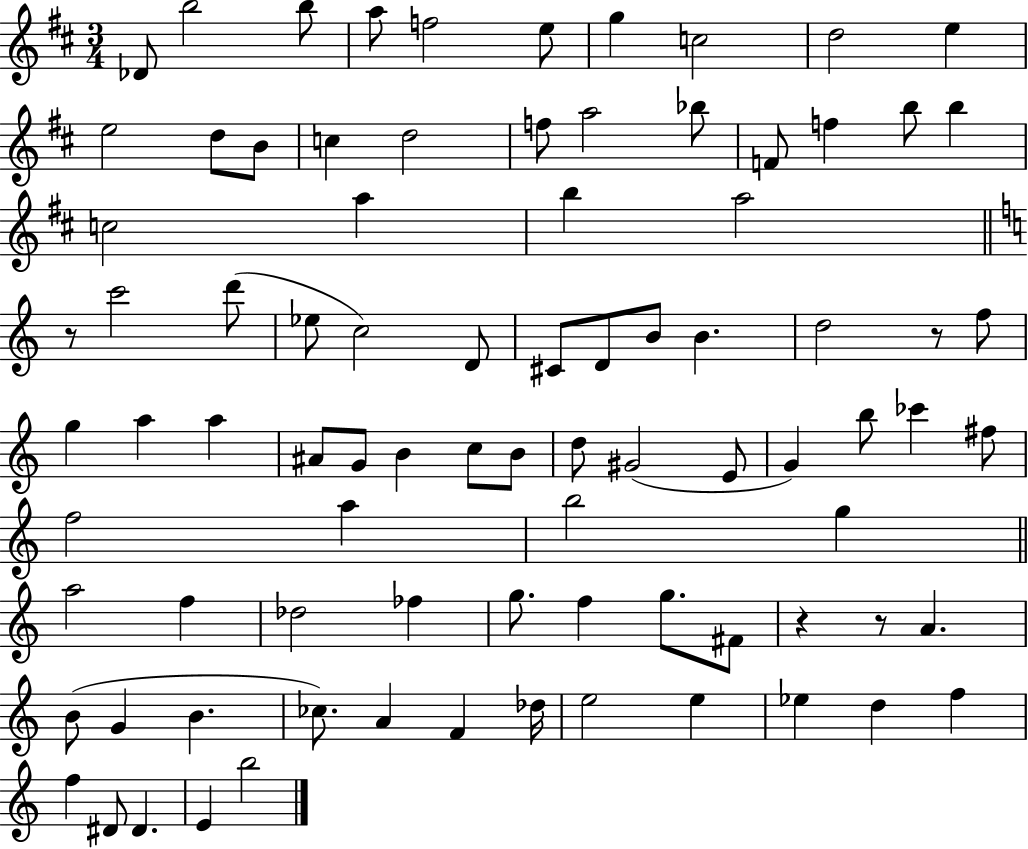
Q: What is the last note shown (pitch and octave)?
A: B5